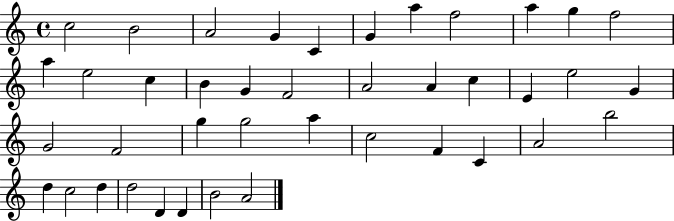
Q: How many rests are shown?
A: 0